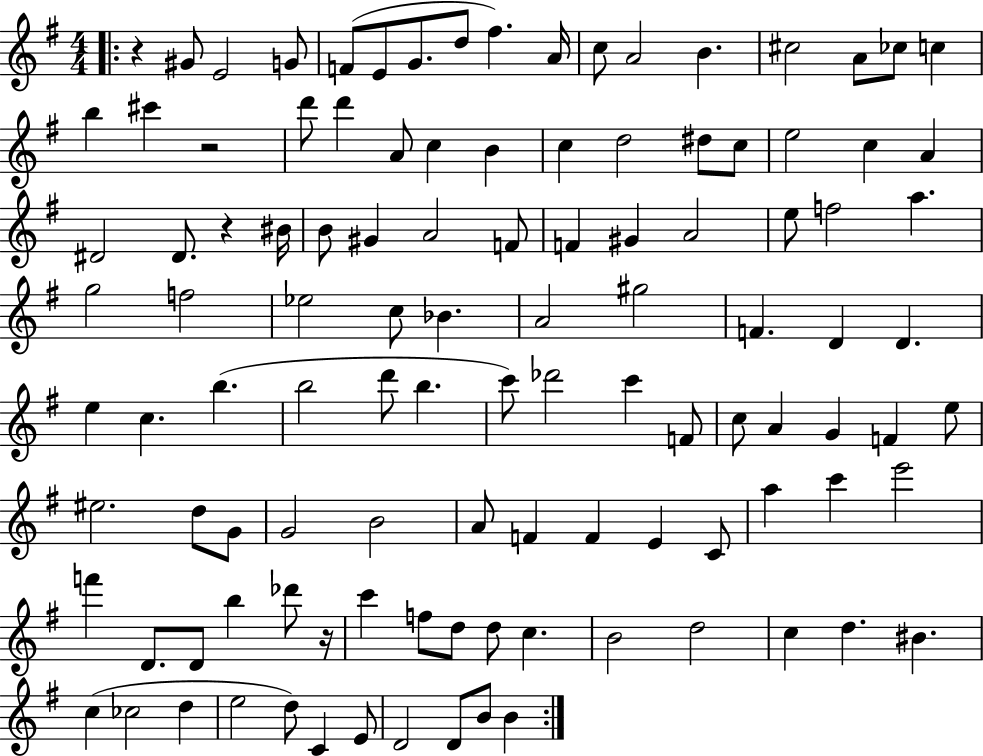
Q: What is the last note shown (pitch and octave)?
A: B4